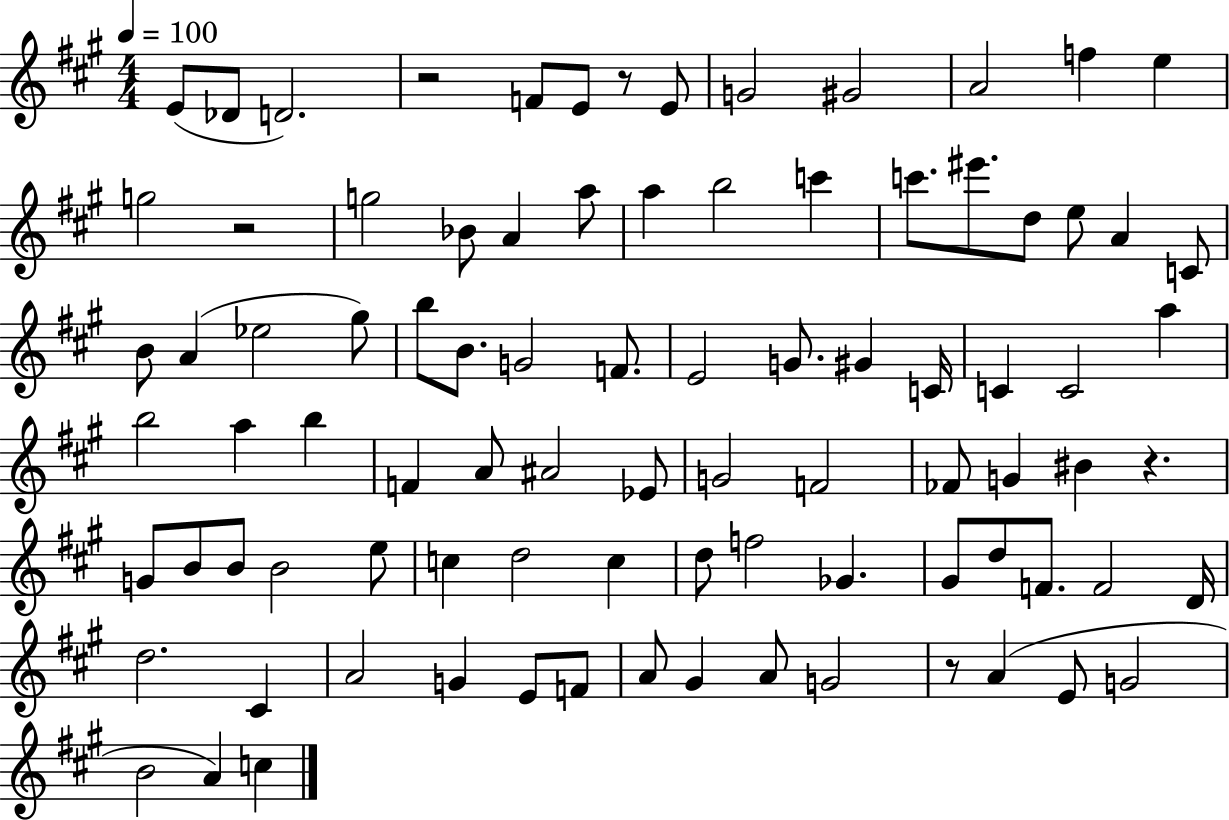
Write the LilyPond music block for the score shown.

{
  \clef treble
  \numericTimeSignature
  \time 4/4
  \key a \major
  \tempo 4 = 100
  e'8( des'8 d'2.) | r2 f'8 e'8 r8 e'8 | g'2 gis'2 | a'2 f''4 e''4 | \break g''2 r2 | g''2 bes'8 a'4 a''8 | a''4 b''2 c'''4 | c'''8. eis'''8. d''8 e''8 a'4 c'8 | \break b'8 a'4( ees''2 gis''8) | b''8 b'8. g'2 f'8. | e'2 g'8. gis'4 c'16 | c'4 c'2 a''4 | \break b''2 a''4 b''4 | f'4 a'8 ais'2 ees'8 | g'2 f'2 | fes'8 g'4 bis'4 r4. | \break g'8 b'8 b'8 b'2 e''8 | c''4 d''2 c''4 | d''8 f''2 ges'4. | gis'8 d''8 f'8. f'2 d'16 | \break d''2. cis'4 | a'2 g'4 e'8 f'8 | a'8 gis'4 a'8 g'2 | r8 a'4( e'8 g'2 | \break b'2 a'4) c''4 | \bar "|."
}